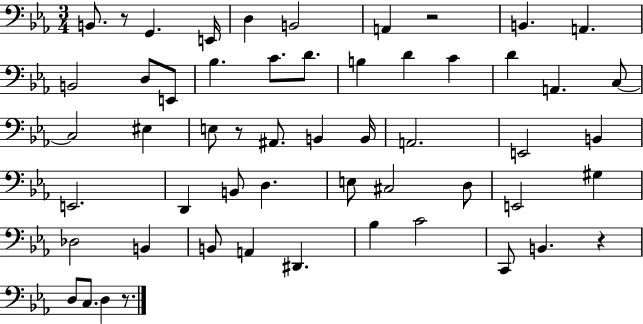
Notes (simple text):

B2/e. R/e G2/q. E2/s D3/q B2/h A2/q R/h B2/q. A2/q. B2/h D3/e E2/e Bb3/q. C4/e. D4/e. B3/q D4/q C4/q D4/q A2/q. C3/e C3/h E#3/q E3/e R/e A#2/e. B2/q B2/s A2/h. E2/h B2/q E2/h. D2/q B2/e D3/q. E3/e C#3/h D3/e E2/h G#3/q Db3/h B2/q B2/e A2/q D#2/q. Bb3/q C4/h C2/e B2/q. R/q D3/e C3/e. D3/q R/e.